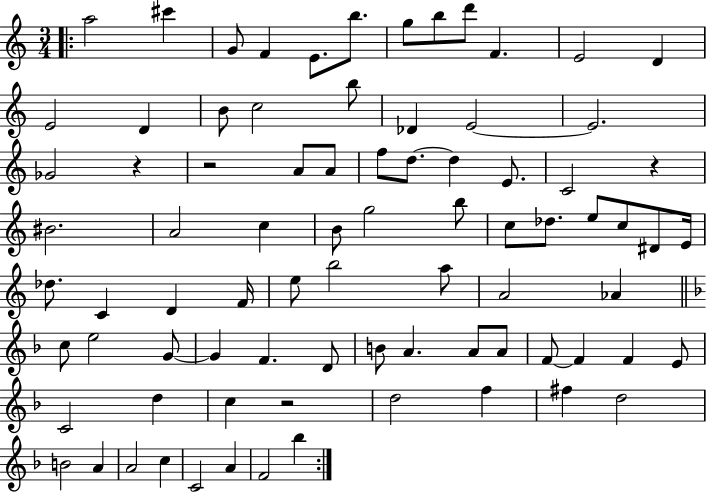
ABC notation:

X:1
T:
M:3/4
L:1/8
K:C
|: a4 ^c'2 | G F2 E3/2 b3/2 | g b d' F3 | E4 D2 |
E4 D2 | B c4 b | _D2 E4- | E6 |
_G4 z2 | z4 A A | f d3/2- d2 E3/2 | C4 z2 |
^B6 | A4 c2 | B g4 b | c _d3/2 e c ^D E/2 |
_d3/2 C2 =D2 F/2 | e b4 a | A4 _A2 ||
K:Dm
c e4 G- | G2 F3 D | =B A3 A A | F- F2 F2 E |
C4 d2 | c2 z4 | d4 f2 | ^f2 d4 |
=B4 A2 | A4 c2 | C4 A2 | F4 b2 :|